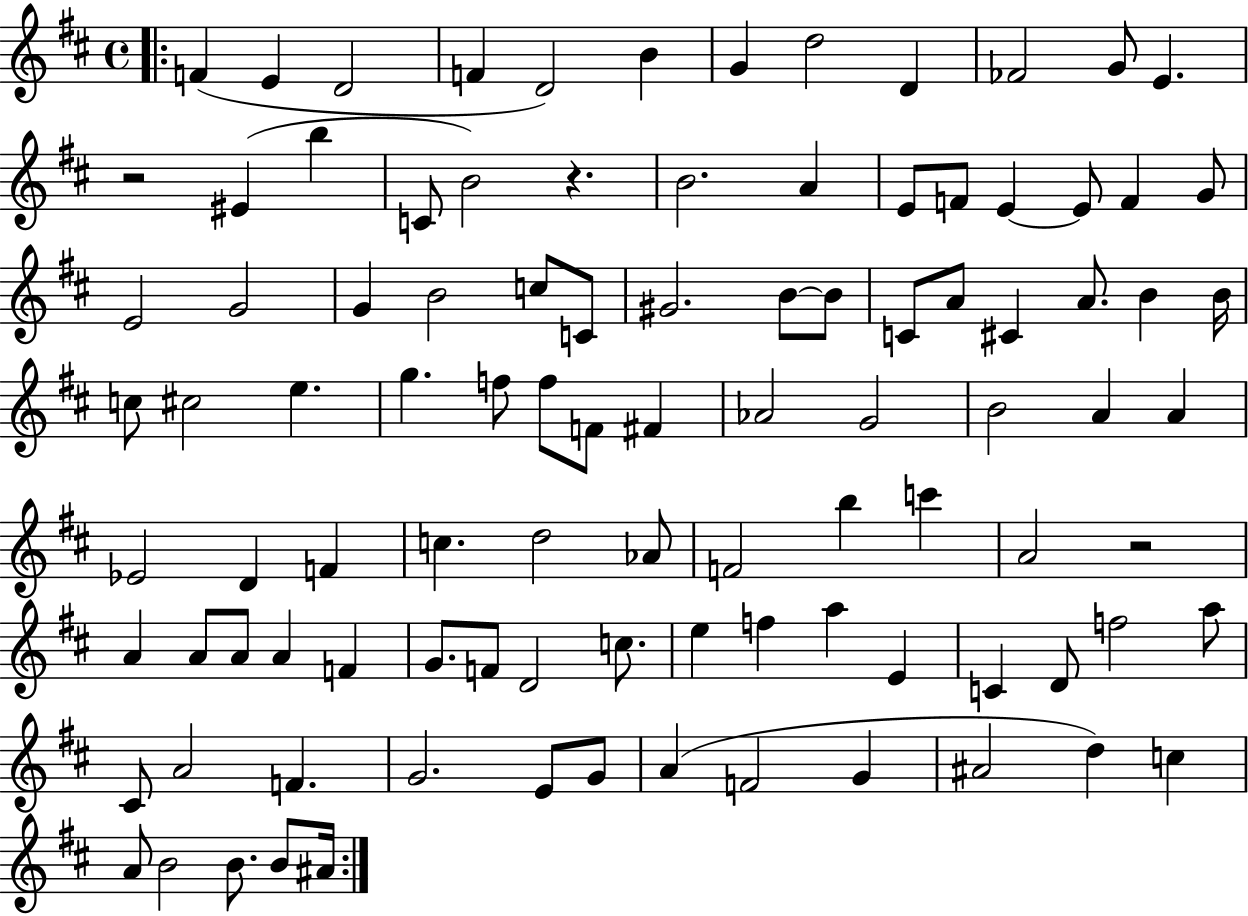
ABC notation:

X:1
T:
M:C
L:1/8
K:D
|: (=F2 E2 D4 | =F2 D4) B2 | G2 d4 D2 | _F4 G E3 |
z4 (^E2 b2 | =C B4) z3 | B6 A2 | E =F E2- E =F2 G |
E4 G4 | G2 B4 =c =C | ^G6 B- B | =C A ^C2 A3/2 B2 B/2 |
=c ^c4 e3 | g3 =f =f =F ^F2 | _A4 G4 | B4 A2 A2 |
_E4 D2 =F2 | =c3 d4 _A | =F4 b2 =c'2 | A4 z4 |
A2 A A A2 =F2 | G3/2 =F D4 =c3/2 | e2 =f2 a2 E2 | =C2 D =f4 a |
C A4 =F3 | G6 E G | (A2 =F4 G2 | ^A4 d2) =c2 |
A B4 B3/2 B ^A/2 :|